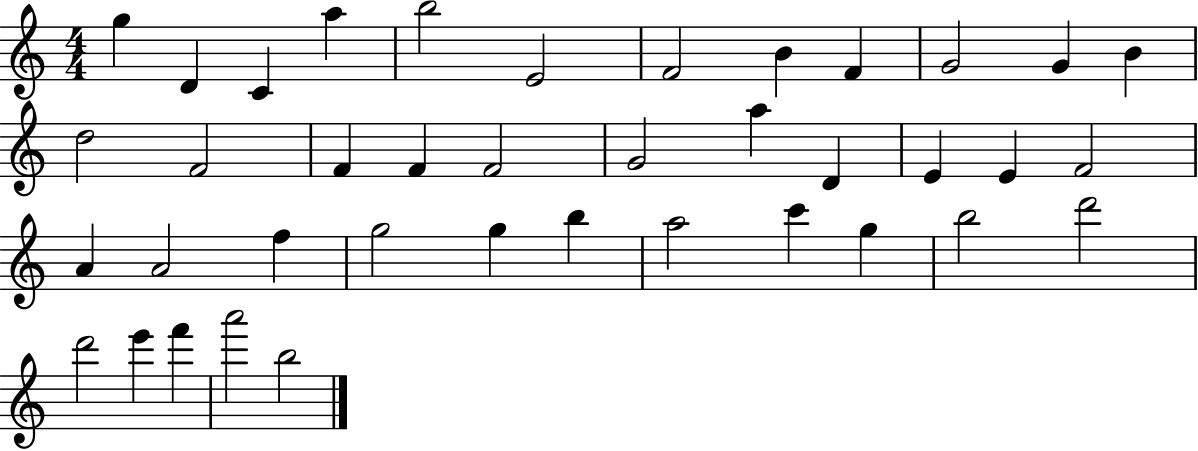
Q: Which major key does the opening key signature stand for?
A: C major